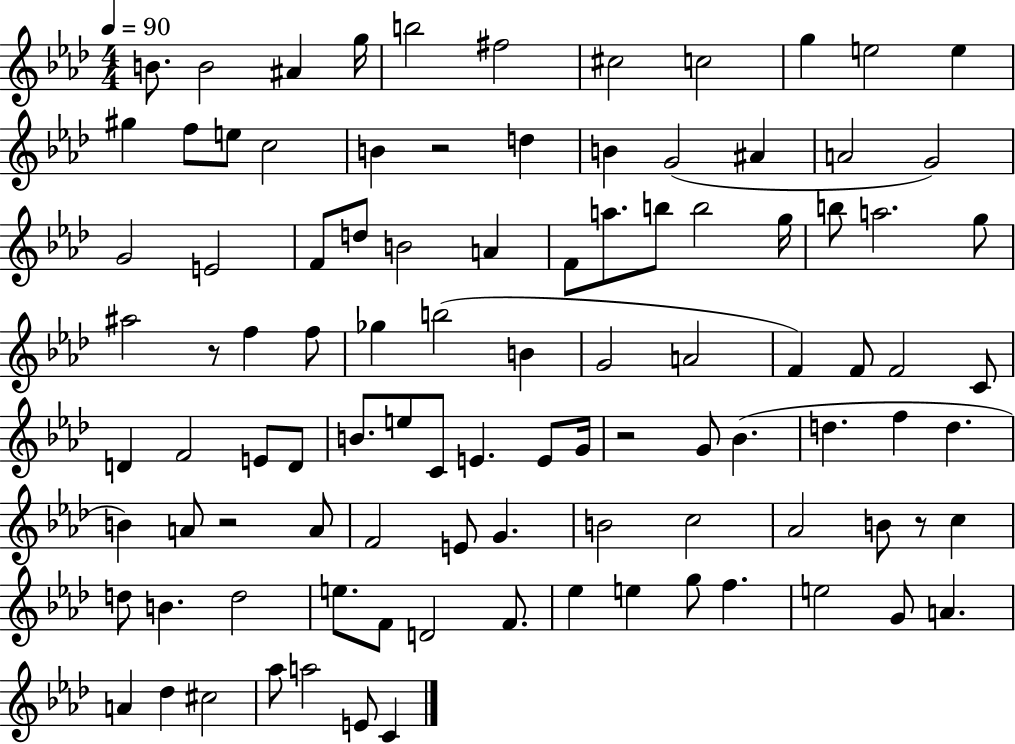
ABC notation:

X:1
T:
M:4/4
L:1/8
Q:1/4=90
K:Ab
=B3/2 =B4 ^A2 g/2 | =b4 ^f4 | ^c4 =c4 | g2 =e4 =e2 |
^g2 f =e c4 | =B2 z4 =d2 | =B2 (G4 ^A2 | =A4 G4) |
G4 =E4 | F =d =B4 =A2 | F =a3/2 =b =b4 g/2 | =b =a6 g |
^a4 z f2 f | _g2 (=b4 =B2 | G4 =A4 | F2) F F4 C |
=D2 F4 =E =D | =B3/2 =e C =E3 =E G/2 | z4 G (B3 | =d3 f2 =d3 |
=B2) =A z4 =A | F4 =E G3 | =B4 c4 | A4 =B z c2 |
=d =B3 =d4 | =e3/2 F =D4 F3/2 | e2 =e2 g f3 | =e4 G =A3 |
=A2 d2 ^c4 | a =a4 =E C2 |]